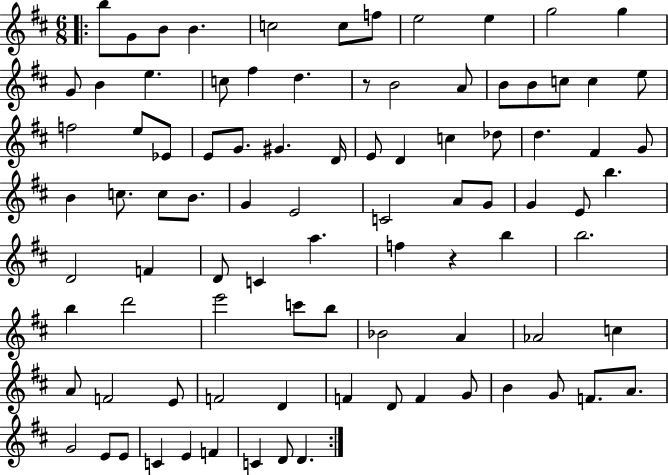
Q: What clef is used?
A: treble